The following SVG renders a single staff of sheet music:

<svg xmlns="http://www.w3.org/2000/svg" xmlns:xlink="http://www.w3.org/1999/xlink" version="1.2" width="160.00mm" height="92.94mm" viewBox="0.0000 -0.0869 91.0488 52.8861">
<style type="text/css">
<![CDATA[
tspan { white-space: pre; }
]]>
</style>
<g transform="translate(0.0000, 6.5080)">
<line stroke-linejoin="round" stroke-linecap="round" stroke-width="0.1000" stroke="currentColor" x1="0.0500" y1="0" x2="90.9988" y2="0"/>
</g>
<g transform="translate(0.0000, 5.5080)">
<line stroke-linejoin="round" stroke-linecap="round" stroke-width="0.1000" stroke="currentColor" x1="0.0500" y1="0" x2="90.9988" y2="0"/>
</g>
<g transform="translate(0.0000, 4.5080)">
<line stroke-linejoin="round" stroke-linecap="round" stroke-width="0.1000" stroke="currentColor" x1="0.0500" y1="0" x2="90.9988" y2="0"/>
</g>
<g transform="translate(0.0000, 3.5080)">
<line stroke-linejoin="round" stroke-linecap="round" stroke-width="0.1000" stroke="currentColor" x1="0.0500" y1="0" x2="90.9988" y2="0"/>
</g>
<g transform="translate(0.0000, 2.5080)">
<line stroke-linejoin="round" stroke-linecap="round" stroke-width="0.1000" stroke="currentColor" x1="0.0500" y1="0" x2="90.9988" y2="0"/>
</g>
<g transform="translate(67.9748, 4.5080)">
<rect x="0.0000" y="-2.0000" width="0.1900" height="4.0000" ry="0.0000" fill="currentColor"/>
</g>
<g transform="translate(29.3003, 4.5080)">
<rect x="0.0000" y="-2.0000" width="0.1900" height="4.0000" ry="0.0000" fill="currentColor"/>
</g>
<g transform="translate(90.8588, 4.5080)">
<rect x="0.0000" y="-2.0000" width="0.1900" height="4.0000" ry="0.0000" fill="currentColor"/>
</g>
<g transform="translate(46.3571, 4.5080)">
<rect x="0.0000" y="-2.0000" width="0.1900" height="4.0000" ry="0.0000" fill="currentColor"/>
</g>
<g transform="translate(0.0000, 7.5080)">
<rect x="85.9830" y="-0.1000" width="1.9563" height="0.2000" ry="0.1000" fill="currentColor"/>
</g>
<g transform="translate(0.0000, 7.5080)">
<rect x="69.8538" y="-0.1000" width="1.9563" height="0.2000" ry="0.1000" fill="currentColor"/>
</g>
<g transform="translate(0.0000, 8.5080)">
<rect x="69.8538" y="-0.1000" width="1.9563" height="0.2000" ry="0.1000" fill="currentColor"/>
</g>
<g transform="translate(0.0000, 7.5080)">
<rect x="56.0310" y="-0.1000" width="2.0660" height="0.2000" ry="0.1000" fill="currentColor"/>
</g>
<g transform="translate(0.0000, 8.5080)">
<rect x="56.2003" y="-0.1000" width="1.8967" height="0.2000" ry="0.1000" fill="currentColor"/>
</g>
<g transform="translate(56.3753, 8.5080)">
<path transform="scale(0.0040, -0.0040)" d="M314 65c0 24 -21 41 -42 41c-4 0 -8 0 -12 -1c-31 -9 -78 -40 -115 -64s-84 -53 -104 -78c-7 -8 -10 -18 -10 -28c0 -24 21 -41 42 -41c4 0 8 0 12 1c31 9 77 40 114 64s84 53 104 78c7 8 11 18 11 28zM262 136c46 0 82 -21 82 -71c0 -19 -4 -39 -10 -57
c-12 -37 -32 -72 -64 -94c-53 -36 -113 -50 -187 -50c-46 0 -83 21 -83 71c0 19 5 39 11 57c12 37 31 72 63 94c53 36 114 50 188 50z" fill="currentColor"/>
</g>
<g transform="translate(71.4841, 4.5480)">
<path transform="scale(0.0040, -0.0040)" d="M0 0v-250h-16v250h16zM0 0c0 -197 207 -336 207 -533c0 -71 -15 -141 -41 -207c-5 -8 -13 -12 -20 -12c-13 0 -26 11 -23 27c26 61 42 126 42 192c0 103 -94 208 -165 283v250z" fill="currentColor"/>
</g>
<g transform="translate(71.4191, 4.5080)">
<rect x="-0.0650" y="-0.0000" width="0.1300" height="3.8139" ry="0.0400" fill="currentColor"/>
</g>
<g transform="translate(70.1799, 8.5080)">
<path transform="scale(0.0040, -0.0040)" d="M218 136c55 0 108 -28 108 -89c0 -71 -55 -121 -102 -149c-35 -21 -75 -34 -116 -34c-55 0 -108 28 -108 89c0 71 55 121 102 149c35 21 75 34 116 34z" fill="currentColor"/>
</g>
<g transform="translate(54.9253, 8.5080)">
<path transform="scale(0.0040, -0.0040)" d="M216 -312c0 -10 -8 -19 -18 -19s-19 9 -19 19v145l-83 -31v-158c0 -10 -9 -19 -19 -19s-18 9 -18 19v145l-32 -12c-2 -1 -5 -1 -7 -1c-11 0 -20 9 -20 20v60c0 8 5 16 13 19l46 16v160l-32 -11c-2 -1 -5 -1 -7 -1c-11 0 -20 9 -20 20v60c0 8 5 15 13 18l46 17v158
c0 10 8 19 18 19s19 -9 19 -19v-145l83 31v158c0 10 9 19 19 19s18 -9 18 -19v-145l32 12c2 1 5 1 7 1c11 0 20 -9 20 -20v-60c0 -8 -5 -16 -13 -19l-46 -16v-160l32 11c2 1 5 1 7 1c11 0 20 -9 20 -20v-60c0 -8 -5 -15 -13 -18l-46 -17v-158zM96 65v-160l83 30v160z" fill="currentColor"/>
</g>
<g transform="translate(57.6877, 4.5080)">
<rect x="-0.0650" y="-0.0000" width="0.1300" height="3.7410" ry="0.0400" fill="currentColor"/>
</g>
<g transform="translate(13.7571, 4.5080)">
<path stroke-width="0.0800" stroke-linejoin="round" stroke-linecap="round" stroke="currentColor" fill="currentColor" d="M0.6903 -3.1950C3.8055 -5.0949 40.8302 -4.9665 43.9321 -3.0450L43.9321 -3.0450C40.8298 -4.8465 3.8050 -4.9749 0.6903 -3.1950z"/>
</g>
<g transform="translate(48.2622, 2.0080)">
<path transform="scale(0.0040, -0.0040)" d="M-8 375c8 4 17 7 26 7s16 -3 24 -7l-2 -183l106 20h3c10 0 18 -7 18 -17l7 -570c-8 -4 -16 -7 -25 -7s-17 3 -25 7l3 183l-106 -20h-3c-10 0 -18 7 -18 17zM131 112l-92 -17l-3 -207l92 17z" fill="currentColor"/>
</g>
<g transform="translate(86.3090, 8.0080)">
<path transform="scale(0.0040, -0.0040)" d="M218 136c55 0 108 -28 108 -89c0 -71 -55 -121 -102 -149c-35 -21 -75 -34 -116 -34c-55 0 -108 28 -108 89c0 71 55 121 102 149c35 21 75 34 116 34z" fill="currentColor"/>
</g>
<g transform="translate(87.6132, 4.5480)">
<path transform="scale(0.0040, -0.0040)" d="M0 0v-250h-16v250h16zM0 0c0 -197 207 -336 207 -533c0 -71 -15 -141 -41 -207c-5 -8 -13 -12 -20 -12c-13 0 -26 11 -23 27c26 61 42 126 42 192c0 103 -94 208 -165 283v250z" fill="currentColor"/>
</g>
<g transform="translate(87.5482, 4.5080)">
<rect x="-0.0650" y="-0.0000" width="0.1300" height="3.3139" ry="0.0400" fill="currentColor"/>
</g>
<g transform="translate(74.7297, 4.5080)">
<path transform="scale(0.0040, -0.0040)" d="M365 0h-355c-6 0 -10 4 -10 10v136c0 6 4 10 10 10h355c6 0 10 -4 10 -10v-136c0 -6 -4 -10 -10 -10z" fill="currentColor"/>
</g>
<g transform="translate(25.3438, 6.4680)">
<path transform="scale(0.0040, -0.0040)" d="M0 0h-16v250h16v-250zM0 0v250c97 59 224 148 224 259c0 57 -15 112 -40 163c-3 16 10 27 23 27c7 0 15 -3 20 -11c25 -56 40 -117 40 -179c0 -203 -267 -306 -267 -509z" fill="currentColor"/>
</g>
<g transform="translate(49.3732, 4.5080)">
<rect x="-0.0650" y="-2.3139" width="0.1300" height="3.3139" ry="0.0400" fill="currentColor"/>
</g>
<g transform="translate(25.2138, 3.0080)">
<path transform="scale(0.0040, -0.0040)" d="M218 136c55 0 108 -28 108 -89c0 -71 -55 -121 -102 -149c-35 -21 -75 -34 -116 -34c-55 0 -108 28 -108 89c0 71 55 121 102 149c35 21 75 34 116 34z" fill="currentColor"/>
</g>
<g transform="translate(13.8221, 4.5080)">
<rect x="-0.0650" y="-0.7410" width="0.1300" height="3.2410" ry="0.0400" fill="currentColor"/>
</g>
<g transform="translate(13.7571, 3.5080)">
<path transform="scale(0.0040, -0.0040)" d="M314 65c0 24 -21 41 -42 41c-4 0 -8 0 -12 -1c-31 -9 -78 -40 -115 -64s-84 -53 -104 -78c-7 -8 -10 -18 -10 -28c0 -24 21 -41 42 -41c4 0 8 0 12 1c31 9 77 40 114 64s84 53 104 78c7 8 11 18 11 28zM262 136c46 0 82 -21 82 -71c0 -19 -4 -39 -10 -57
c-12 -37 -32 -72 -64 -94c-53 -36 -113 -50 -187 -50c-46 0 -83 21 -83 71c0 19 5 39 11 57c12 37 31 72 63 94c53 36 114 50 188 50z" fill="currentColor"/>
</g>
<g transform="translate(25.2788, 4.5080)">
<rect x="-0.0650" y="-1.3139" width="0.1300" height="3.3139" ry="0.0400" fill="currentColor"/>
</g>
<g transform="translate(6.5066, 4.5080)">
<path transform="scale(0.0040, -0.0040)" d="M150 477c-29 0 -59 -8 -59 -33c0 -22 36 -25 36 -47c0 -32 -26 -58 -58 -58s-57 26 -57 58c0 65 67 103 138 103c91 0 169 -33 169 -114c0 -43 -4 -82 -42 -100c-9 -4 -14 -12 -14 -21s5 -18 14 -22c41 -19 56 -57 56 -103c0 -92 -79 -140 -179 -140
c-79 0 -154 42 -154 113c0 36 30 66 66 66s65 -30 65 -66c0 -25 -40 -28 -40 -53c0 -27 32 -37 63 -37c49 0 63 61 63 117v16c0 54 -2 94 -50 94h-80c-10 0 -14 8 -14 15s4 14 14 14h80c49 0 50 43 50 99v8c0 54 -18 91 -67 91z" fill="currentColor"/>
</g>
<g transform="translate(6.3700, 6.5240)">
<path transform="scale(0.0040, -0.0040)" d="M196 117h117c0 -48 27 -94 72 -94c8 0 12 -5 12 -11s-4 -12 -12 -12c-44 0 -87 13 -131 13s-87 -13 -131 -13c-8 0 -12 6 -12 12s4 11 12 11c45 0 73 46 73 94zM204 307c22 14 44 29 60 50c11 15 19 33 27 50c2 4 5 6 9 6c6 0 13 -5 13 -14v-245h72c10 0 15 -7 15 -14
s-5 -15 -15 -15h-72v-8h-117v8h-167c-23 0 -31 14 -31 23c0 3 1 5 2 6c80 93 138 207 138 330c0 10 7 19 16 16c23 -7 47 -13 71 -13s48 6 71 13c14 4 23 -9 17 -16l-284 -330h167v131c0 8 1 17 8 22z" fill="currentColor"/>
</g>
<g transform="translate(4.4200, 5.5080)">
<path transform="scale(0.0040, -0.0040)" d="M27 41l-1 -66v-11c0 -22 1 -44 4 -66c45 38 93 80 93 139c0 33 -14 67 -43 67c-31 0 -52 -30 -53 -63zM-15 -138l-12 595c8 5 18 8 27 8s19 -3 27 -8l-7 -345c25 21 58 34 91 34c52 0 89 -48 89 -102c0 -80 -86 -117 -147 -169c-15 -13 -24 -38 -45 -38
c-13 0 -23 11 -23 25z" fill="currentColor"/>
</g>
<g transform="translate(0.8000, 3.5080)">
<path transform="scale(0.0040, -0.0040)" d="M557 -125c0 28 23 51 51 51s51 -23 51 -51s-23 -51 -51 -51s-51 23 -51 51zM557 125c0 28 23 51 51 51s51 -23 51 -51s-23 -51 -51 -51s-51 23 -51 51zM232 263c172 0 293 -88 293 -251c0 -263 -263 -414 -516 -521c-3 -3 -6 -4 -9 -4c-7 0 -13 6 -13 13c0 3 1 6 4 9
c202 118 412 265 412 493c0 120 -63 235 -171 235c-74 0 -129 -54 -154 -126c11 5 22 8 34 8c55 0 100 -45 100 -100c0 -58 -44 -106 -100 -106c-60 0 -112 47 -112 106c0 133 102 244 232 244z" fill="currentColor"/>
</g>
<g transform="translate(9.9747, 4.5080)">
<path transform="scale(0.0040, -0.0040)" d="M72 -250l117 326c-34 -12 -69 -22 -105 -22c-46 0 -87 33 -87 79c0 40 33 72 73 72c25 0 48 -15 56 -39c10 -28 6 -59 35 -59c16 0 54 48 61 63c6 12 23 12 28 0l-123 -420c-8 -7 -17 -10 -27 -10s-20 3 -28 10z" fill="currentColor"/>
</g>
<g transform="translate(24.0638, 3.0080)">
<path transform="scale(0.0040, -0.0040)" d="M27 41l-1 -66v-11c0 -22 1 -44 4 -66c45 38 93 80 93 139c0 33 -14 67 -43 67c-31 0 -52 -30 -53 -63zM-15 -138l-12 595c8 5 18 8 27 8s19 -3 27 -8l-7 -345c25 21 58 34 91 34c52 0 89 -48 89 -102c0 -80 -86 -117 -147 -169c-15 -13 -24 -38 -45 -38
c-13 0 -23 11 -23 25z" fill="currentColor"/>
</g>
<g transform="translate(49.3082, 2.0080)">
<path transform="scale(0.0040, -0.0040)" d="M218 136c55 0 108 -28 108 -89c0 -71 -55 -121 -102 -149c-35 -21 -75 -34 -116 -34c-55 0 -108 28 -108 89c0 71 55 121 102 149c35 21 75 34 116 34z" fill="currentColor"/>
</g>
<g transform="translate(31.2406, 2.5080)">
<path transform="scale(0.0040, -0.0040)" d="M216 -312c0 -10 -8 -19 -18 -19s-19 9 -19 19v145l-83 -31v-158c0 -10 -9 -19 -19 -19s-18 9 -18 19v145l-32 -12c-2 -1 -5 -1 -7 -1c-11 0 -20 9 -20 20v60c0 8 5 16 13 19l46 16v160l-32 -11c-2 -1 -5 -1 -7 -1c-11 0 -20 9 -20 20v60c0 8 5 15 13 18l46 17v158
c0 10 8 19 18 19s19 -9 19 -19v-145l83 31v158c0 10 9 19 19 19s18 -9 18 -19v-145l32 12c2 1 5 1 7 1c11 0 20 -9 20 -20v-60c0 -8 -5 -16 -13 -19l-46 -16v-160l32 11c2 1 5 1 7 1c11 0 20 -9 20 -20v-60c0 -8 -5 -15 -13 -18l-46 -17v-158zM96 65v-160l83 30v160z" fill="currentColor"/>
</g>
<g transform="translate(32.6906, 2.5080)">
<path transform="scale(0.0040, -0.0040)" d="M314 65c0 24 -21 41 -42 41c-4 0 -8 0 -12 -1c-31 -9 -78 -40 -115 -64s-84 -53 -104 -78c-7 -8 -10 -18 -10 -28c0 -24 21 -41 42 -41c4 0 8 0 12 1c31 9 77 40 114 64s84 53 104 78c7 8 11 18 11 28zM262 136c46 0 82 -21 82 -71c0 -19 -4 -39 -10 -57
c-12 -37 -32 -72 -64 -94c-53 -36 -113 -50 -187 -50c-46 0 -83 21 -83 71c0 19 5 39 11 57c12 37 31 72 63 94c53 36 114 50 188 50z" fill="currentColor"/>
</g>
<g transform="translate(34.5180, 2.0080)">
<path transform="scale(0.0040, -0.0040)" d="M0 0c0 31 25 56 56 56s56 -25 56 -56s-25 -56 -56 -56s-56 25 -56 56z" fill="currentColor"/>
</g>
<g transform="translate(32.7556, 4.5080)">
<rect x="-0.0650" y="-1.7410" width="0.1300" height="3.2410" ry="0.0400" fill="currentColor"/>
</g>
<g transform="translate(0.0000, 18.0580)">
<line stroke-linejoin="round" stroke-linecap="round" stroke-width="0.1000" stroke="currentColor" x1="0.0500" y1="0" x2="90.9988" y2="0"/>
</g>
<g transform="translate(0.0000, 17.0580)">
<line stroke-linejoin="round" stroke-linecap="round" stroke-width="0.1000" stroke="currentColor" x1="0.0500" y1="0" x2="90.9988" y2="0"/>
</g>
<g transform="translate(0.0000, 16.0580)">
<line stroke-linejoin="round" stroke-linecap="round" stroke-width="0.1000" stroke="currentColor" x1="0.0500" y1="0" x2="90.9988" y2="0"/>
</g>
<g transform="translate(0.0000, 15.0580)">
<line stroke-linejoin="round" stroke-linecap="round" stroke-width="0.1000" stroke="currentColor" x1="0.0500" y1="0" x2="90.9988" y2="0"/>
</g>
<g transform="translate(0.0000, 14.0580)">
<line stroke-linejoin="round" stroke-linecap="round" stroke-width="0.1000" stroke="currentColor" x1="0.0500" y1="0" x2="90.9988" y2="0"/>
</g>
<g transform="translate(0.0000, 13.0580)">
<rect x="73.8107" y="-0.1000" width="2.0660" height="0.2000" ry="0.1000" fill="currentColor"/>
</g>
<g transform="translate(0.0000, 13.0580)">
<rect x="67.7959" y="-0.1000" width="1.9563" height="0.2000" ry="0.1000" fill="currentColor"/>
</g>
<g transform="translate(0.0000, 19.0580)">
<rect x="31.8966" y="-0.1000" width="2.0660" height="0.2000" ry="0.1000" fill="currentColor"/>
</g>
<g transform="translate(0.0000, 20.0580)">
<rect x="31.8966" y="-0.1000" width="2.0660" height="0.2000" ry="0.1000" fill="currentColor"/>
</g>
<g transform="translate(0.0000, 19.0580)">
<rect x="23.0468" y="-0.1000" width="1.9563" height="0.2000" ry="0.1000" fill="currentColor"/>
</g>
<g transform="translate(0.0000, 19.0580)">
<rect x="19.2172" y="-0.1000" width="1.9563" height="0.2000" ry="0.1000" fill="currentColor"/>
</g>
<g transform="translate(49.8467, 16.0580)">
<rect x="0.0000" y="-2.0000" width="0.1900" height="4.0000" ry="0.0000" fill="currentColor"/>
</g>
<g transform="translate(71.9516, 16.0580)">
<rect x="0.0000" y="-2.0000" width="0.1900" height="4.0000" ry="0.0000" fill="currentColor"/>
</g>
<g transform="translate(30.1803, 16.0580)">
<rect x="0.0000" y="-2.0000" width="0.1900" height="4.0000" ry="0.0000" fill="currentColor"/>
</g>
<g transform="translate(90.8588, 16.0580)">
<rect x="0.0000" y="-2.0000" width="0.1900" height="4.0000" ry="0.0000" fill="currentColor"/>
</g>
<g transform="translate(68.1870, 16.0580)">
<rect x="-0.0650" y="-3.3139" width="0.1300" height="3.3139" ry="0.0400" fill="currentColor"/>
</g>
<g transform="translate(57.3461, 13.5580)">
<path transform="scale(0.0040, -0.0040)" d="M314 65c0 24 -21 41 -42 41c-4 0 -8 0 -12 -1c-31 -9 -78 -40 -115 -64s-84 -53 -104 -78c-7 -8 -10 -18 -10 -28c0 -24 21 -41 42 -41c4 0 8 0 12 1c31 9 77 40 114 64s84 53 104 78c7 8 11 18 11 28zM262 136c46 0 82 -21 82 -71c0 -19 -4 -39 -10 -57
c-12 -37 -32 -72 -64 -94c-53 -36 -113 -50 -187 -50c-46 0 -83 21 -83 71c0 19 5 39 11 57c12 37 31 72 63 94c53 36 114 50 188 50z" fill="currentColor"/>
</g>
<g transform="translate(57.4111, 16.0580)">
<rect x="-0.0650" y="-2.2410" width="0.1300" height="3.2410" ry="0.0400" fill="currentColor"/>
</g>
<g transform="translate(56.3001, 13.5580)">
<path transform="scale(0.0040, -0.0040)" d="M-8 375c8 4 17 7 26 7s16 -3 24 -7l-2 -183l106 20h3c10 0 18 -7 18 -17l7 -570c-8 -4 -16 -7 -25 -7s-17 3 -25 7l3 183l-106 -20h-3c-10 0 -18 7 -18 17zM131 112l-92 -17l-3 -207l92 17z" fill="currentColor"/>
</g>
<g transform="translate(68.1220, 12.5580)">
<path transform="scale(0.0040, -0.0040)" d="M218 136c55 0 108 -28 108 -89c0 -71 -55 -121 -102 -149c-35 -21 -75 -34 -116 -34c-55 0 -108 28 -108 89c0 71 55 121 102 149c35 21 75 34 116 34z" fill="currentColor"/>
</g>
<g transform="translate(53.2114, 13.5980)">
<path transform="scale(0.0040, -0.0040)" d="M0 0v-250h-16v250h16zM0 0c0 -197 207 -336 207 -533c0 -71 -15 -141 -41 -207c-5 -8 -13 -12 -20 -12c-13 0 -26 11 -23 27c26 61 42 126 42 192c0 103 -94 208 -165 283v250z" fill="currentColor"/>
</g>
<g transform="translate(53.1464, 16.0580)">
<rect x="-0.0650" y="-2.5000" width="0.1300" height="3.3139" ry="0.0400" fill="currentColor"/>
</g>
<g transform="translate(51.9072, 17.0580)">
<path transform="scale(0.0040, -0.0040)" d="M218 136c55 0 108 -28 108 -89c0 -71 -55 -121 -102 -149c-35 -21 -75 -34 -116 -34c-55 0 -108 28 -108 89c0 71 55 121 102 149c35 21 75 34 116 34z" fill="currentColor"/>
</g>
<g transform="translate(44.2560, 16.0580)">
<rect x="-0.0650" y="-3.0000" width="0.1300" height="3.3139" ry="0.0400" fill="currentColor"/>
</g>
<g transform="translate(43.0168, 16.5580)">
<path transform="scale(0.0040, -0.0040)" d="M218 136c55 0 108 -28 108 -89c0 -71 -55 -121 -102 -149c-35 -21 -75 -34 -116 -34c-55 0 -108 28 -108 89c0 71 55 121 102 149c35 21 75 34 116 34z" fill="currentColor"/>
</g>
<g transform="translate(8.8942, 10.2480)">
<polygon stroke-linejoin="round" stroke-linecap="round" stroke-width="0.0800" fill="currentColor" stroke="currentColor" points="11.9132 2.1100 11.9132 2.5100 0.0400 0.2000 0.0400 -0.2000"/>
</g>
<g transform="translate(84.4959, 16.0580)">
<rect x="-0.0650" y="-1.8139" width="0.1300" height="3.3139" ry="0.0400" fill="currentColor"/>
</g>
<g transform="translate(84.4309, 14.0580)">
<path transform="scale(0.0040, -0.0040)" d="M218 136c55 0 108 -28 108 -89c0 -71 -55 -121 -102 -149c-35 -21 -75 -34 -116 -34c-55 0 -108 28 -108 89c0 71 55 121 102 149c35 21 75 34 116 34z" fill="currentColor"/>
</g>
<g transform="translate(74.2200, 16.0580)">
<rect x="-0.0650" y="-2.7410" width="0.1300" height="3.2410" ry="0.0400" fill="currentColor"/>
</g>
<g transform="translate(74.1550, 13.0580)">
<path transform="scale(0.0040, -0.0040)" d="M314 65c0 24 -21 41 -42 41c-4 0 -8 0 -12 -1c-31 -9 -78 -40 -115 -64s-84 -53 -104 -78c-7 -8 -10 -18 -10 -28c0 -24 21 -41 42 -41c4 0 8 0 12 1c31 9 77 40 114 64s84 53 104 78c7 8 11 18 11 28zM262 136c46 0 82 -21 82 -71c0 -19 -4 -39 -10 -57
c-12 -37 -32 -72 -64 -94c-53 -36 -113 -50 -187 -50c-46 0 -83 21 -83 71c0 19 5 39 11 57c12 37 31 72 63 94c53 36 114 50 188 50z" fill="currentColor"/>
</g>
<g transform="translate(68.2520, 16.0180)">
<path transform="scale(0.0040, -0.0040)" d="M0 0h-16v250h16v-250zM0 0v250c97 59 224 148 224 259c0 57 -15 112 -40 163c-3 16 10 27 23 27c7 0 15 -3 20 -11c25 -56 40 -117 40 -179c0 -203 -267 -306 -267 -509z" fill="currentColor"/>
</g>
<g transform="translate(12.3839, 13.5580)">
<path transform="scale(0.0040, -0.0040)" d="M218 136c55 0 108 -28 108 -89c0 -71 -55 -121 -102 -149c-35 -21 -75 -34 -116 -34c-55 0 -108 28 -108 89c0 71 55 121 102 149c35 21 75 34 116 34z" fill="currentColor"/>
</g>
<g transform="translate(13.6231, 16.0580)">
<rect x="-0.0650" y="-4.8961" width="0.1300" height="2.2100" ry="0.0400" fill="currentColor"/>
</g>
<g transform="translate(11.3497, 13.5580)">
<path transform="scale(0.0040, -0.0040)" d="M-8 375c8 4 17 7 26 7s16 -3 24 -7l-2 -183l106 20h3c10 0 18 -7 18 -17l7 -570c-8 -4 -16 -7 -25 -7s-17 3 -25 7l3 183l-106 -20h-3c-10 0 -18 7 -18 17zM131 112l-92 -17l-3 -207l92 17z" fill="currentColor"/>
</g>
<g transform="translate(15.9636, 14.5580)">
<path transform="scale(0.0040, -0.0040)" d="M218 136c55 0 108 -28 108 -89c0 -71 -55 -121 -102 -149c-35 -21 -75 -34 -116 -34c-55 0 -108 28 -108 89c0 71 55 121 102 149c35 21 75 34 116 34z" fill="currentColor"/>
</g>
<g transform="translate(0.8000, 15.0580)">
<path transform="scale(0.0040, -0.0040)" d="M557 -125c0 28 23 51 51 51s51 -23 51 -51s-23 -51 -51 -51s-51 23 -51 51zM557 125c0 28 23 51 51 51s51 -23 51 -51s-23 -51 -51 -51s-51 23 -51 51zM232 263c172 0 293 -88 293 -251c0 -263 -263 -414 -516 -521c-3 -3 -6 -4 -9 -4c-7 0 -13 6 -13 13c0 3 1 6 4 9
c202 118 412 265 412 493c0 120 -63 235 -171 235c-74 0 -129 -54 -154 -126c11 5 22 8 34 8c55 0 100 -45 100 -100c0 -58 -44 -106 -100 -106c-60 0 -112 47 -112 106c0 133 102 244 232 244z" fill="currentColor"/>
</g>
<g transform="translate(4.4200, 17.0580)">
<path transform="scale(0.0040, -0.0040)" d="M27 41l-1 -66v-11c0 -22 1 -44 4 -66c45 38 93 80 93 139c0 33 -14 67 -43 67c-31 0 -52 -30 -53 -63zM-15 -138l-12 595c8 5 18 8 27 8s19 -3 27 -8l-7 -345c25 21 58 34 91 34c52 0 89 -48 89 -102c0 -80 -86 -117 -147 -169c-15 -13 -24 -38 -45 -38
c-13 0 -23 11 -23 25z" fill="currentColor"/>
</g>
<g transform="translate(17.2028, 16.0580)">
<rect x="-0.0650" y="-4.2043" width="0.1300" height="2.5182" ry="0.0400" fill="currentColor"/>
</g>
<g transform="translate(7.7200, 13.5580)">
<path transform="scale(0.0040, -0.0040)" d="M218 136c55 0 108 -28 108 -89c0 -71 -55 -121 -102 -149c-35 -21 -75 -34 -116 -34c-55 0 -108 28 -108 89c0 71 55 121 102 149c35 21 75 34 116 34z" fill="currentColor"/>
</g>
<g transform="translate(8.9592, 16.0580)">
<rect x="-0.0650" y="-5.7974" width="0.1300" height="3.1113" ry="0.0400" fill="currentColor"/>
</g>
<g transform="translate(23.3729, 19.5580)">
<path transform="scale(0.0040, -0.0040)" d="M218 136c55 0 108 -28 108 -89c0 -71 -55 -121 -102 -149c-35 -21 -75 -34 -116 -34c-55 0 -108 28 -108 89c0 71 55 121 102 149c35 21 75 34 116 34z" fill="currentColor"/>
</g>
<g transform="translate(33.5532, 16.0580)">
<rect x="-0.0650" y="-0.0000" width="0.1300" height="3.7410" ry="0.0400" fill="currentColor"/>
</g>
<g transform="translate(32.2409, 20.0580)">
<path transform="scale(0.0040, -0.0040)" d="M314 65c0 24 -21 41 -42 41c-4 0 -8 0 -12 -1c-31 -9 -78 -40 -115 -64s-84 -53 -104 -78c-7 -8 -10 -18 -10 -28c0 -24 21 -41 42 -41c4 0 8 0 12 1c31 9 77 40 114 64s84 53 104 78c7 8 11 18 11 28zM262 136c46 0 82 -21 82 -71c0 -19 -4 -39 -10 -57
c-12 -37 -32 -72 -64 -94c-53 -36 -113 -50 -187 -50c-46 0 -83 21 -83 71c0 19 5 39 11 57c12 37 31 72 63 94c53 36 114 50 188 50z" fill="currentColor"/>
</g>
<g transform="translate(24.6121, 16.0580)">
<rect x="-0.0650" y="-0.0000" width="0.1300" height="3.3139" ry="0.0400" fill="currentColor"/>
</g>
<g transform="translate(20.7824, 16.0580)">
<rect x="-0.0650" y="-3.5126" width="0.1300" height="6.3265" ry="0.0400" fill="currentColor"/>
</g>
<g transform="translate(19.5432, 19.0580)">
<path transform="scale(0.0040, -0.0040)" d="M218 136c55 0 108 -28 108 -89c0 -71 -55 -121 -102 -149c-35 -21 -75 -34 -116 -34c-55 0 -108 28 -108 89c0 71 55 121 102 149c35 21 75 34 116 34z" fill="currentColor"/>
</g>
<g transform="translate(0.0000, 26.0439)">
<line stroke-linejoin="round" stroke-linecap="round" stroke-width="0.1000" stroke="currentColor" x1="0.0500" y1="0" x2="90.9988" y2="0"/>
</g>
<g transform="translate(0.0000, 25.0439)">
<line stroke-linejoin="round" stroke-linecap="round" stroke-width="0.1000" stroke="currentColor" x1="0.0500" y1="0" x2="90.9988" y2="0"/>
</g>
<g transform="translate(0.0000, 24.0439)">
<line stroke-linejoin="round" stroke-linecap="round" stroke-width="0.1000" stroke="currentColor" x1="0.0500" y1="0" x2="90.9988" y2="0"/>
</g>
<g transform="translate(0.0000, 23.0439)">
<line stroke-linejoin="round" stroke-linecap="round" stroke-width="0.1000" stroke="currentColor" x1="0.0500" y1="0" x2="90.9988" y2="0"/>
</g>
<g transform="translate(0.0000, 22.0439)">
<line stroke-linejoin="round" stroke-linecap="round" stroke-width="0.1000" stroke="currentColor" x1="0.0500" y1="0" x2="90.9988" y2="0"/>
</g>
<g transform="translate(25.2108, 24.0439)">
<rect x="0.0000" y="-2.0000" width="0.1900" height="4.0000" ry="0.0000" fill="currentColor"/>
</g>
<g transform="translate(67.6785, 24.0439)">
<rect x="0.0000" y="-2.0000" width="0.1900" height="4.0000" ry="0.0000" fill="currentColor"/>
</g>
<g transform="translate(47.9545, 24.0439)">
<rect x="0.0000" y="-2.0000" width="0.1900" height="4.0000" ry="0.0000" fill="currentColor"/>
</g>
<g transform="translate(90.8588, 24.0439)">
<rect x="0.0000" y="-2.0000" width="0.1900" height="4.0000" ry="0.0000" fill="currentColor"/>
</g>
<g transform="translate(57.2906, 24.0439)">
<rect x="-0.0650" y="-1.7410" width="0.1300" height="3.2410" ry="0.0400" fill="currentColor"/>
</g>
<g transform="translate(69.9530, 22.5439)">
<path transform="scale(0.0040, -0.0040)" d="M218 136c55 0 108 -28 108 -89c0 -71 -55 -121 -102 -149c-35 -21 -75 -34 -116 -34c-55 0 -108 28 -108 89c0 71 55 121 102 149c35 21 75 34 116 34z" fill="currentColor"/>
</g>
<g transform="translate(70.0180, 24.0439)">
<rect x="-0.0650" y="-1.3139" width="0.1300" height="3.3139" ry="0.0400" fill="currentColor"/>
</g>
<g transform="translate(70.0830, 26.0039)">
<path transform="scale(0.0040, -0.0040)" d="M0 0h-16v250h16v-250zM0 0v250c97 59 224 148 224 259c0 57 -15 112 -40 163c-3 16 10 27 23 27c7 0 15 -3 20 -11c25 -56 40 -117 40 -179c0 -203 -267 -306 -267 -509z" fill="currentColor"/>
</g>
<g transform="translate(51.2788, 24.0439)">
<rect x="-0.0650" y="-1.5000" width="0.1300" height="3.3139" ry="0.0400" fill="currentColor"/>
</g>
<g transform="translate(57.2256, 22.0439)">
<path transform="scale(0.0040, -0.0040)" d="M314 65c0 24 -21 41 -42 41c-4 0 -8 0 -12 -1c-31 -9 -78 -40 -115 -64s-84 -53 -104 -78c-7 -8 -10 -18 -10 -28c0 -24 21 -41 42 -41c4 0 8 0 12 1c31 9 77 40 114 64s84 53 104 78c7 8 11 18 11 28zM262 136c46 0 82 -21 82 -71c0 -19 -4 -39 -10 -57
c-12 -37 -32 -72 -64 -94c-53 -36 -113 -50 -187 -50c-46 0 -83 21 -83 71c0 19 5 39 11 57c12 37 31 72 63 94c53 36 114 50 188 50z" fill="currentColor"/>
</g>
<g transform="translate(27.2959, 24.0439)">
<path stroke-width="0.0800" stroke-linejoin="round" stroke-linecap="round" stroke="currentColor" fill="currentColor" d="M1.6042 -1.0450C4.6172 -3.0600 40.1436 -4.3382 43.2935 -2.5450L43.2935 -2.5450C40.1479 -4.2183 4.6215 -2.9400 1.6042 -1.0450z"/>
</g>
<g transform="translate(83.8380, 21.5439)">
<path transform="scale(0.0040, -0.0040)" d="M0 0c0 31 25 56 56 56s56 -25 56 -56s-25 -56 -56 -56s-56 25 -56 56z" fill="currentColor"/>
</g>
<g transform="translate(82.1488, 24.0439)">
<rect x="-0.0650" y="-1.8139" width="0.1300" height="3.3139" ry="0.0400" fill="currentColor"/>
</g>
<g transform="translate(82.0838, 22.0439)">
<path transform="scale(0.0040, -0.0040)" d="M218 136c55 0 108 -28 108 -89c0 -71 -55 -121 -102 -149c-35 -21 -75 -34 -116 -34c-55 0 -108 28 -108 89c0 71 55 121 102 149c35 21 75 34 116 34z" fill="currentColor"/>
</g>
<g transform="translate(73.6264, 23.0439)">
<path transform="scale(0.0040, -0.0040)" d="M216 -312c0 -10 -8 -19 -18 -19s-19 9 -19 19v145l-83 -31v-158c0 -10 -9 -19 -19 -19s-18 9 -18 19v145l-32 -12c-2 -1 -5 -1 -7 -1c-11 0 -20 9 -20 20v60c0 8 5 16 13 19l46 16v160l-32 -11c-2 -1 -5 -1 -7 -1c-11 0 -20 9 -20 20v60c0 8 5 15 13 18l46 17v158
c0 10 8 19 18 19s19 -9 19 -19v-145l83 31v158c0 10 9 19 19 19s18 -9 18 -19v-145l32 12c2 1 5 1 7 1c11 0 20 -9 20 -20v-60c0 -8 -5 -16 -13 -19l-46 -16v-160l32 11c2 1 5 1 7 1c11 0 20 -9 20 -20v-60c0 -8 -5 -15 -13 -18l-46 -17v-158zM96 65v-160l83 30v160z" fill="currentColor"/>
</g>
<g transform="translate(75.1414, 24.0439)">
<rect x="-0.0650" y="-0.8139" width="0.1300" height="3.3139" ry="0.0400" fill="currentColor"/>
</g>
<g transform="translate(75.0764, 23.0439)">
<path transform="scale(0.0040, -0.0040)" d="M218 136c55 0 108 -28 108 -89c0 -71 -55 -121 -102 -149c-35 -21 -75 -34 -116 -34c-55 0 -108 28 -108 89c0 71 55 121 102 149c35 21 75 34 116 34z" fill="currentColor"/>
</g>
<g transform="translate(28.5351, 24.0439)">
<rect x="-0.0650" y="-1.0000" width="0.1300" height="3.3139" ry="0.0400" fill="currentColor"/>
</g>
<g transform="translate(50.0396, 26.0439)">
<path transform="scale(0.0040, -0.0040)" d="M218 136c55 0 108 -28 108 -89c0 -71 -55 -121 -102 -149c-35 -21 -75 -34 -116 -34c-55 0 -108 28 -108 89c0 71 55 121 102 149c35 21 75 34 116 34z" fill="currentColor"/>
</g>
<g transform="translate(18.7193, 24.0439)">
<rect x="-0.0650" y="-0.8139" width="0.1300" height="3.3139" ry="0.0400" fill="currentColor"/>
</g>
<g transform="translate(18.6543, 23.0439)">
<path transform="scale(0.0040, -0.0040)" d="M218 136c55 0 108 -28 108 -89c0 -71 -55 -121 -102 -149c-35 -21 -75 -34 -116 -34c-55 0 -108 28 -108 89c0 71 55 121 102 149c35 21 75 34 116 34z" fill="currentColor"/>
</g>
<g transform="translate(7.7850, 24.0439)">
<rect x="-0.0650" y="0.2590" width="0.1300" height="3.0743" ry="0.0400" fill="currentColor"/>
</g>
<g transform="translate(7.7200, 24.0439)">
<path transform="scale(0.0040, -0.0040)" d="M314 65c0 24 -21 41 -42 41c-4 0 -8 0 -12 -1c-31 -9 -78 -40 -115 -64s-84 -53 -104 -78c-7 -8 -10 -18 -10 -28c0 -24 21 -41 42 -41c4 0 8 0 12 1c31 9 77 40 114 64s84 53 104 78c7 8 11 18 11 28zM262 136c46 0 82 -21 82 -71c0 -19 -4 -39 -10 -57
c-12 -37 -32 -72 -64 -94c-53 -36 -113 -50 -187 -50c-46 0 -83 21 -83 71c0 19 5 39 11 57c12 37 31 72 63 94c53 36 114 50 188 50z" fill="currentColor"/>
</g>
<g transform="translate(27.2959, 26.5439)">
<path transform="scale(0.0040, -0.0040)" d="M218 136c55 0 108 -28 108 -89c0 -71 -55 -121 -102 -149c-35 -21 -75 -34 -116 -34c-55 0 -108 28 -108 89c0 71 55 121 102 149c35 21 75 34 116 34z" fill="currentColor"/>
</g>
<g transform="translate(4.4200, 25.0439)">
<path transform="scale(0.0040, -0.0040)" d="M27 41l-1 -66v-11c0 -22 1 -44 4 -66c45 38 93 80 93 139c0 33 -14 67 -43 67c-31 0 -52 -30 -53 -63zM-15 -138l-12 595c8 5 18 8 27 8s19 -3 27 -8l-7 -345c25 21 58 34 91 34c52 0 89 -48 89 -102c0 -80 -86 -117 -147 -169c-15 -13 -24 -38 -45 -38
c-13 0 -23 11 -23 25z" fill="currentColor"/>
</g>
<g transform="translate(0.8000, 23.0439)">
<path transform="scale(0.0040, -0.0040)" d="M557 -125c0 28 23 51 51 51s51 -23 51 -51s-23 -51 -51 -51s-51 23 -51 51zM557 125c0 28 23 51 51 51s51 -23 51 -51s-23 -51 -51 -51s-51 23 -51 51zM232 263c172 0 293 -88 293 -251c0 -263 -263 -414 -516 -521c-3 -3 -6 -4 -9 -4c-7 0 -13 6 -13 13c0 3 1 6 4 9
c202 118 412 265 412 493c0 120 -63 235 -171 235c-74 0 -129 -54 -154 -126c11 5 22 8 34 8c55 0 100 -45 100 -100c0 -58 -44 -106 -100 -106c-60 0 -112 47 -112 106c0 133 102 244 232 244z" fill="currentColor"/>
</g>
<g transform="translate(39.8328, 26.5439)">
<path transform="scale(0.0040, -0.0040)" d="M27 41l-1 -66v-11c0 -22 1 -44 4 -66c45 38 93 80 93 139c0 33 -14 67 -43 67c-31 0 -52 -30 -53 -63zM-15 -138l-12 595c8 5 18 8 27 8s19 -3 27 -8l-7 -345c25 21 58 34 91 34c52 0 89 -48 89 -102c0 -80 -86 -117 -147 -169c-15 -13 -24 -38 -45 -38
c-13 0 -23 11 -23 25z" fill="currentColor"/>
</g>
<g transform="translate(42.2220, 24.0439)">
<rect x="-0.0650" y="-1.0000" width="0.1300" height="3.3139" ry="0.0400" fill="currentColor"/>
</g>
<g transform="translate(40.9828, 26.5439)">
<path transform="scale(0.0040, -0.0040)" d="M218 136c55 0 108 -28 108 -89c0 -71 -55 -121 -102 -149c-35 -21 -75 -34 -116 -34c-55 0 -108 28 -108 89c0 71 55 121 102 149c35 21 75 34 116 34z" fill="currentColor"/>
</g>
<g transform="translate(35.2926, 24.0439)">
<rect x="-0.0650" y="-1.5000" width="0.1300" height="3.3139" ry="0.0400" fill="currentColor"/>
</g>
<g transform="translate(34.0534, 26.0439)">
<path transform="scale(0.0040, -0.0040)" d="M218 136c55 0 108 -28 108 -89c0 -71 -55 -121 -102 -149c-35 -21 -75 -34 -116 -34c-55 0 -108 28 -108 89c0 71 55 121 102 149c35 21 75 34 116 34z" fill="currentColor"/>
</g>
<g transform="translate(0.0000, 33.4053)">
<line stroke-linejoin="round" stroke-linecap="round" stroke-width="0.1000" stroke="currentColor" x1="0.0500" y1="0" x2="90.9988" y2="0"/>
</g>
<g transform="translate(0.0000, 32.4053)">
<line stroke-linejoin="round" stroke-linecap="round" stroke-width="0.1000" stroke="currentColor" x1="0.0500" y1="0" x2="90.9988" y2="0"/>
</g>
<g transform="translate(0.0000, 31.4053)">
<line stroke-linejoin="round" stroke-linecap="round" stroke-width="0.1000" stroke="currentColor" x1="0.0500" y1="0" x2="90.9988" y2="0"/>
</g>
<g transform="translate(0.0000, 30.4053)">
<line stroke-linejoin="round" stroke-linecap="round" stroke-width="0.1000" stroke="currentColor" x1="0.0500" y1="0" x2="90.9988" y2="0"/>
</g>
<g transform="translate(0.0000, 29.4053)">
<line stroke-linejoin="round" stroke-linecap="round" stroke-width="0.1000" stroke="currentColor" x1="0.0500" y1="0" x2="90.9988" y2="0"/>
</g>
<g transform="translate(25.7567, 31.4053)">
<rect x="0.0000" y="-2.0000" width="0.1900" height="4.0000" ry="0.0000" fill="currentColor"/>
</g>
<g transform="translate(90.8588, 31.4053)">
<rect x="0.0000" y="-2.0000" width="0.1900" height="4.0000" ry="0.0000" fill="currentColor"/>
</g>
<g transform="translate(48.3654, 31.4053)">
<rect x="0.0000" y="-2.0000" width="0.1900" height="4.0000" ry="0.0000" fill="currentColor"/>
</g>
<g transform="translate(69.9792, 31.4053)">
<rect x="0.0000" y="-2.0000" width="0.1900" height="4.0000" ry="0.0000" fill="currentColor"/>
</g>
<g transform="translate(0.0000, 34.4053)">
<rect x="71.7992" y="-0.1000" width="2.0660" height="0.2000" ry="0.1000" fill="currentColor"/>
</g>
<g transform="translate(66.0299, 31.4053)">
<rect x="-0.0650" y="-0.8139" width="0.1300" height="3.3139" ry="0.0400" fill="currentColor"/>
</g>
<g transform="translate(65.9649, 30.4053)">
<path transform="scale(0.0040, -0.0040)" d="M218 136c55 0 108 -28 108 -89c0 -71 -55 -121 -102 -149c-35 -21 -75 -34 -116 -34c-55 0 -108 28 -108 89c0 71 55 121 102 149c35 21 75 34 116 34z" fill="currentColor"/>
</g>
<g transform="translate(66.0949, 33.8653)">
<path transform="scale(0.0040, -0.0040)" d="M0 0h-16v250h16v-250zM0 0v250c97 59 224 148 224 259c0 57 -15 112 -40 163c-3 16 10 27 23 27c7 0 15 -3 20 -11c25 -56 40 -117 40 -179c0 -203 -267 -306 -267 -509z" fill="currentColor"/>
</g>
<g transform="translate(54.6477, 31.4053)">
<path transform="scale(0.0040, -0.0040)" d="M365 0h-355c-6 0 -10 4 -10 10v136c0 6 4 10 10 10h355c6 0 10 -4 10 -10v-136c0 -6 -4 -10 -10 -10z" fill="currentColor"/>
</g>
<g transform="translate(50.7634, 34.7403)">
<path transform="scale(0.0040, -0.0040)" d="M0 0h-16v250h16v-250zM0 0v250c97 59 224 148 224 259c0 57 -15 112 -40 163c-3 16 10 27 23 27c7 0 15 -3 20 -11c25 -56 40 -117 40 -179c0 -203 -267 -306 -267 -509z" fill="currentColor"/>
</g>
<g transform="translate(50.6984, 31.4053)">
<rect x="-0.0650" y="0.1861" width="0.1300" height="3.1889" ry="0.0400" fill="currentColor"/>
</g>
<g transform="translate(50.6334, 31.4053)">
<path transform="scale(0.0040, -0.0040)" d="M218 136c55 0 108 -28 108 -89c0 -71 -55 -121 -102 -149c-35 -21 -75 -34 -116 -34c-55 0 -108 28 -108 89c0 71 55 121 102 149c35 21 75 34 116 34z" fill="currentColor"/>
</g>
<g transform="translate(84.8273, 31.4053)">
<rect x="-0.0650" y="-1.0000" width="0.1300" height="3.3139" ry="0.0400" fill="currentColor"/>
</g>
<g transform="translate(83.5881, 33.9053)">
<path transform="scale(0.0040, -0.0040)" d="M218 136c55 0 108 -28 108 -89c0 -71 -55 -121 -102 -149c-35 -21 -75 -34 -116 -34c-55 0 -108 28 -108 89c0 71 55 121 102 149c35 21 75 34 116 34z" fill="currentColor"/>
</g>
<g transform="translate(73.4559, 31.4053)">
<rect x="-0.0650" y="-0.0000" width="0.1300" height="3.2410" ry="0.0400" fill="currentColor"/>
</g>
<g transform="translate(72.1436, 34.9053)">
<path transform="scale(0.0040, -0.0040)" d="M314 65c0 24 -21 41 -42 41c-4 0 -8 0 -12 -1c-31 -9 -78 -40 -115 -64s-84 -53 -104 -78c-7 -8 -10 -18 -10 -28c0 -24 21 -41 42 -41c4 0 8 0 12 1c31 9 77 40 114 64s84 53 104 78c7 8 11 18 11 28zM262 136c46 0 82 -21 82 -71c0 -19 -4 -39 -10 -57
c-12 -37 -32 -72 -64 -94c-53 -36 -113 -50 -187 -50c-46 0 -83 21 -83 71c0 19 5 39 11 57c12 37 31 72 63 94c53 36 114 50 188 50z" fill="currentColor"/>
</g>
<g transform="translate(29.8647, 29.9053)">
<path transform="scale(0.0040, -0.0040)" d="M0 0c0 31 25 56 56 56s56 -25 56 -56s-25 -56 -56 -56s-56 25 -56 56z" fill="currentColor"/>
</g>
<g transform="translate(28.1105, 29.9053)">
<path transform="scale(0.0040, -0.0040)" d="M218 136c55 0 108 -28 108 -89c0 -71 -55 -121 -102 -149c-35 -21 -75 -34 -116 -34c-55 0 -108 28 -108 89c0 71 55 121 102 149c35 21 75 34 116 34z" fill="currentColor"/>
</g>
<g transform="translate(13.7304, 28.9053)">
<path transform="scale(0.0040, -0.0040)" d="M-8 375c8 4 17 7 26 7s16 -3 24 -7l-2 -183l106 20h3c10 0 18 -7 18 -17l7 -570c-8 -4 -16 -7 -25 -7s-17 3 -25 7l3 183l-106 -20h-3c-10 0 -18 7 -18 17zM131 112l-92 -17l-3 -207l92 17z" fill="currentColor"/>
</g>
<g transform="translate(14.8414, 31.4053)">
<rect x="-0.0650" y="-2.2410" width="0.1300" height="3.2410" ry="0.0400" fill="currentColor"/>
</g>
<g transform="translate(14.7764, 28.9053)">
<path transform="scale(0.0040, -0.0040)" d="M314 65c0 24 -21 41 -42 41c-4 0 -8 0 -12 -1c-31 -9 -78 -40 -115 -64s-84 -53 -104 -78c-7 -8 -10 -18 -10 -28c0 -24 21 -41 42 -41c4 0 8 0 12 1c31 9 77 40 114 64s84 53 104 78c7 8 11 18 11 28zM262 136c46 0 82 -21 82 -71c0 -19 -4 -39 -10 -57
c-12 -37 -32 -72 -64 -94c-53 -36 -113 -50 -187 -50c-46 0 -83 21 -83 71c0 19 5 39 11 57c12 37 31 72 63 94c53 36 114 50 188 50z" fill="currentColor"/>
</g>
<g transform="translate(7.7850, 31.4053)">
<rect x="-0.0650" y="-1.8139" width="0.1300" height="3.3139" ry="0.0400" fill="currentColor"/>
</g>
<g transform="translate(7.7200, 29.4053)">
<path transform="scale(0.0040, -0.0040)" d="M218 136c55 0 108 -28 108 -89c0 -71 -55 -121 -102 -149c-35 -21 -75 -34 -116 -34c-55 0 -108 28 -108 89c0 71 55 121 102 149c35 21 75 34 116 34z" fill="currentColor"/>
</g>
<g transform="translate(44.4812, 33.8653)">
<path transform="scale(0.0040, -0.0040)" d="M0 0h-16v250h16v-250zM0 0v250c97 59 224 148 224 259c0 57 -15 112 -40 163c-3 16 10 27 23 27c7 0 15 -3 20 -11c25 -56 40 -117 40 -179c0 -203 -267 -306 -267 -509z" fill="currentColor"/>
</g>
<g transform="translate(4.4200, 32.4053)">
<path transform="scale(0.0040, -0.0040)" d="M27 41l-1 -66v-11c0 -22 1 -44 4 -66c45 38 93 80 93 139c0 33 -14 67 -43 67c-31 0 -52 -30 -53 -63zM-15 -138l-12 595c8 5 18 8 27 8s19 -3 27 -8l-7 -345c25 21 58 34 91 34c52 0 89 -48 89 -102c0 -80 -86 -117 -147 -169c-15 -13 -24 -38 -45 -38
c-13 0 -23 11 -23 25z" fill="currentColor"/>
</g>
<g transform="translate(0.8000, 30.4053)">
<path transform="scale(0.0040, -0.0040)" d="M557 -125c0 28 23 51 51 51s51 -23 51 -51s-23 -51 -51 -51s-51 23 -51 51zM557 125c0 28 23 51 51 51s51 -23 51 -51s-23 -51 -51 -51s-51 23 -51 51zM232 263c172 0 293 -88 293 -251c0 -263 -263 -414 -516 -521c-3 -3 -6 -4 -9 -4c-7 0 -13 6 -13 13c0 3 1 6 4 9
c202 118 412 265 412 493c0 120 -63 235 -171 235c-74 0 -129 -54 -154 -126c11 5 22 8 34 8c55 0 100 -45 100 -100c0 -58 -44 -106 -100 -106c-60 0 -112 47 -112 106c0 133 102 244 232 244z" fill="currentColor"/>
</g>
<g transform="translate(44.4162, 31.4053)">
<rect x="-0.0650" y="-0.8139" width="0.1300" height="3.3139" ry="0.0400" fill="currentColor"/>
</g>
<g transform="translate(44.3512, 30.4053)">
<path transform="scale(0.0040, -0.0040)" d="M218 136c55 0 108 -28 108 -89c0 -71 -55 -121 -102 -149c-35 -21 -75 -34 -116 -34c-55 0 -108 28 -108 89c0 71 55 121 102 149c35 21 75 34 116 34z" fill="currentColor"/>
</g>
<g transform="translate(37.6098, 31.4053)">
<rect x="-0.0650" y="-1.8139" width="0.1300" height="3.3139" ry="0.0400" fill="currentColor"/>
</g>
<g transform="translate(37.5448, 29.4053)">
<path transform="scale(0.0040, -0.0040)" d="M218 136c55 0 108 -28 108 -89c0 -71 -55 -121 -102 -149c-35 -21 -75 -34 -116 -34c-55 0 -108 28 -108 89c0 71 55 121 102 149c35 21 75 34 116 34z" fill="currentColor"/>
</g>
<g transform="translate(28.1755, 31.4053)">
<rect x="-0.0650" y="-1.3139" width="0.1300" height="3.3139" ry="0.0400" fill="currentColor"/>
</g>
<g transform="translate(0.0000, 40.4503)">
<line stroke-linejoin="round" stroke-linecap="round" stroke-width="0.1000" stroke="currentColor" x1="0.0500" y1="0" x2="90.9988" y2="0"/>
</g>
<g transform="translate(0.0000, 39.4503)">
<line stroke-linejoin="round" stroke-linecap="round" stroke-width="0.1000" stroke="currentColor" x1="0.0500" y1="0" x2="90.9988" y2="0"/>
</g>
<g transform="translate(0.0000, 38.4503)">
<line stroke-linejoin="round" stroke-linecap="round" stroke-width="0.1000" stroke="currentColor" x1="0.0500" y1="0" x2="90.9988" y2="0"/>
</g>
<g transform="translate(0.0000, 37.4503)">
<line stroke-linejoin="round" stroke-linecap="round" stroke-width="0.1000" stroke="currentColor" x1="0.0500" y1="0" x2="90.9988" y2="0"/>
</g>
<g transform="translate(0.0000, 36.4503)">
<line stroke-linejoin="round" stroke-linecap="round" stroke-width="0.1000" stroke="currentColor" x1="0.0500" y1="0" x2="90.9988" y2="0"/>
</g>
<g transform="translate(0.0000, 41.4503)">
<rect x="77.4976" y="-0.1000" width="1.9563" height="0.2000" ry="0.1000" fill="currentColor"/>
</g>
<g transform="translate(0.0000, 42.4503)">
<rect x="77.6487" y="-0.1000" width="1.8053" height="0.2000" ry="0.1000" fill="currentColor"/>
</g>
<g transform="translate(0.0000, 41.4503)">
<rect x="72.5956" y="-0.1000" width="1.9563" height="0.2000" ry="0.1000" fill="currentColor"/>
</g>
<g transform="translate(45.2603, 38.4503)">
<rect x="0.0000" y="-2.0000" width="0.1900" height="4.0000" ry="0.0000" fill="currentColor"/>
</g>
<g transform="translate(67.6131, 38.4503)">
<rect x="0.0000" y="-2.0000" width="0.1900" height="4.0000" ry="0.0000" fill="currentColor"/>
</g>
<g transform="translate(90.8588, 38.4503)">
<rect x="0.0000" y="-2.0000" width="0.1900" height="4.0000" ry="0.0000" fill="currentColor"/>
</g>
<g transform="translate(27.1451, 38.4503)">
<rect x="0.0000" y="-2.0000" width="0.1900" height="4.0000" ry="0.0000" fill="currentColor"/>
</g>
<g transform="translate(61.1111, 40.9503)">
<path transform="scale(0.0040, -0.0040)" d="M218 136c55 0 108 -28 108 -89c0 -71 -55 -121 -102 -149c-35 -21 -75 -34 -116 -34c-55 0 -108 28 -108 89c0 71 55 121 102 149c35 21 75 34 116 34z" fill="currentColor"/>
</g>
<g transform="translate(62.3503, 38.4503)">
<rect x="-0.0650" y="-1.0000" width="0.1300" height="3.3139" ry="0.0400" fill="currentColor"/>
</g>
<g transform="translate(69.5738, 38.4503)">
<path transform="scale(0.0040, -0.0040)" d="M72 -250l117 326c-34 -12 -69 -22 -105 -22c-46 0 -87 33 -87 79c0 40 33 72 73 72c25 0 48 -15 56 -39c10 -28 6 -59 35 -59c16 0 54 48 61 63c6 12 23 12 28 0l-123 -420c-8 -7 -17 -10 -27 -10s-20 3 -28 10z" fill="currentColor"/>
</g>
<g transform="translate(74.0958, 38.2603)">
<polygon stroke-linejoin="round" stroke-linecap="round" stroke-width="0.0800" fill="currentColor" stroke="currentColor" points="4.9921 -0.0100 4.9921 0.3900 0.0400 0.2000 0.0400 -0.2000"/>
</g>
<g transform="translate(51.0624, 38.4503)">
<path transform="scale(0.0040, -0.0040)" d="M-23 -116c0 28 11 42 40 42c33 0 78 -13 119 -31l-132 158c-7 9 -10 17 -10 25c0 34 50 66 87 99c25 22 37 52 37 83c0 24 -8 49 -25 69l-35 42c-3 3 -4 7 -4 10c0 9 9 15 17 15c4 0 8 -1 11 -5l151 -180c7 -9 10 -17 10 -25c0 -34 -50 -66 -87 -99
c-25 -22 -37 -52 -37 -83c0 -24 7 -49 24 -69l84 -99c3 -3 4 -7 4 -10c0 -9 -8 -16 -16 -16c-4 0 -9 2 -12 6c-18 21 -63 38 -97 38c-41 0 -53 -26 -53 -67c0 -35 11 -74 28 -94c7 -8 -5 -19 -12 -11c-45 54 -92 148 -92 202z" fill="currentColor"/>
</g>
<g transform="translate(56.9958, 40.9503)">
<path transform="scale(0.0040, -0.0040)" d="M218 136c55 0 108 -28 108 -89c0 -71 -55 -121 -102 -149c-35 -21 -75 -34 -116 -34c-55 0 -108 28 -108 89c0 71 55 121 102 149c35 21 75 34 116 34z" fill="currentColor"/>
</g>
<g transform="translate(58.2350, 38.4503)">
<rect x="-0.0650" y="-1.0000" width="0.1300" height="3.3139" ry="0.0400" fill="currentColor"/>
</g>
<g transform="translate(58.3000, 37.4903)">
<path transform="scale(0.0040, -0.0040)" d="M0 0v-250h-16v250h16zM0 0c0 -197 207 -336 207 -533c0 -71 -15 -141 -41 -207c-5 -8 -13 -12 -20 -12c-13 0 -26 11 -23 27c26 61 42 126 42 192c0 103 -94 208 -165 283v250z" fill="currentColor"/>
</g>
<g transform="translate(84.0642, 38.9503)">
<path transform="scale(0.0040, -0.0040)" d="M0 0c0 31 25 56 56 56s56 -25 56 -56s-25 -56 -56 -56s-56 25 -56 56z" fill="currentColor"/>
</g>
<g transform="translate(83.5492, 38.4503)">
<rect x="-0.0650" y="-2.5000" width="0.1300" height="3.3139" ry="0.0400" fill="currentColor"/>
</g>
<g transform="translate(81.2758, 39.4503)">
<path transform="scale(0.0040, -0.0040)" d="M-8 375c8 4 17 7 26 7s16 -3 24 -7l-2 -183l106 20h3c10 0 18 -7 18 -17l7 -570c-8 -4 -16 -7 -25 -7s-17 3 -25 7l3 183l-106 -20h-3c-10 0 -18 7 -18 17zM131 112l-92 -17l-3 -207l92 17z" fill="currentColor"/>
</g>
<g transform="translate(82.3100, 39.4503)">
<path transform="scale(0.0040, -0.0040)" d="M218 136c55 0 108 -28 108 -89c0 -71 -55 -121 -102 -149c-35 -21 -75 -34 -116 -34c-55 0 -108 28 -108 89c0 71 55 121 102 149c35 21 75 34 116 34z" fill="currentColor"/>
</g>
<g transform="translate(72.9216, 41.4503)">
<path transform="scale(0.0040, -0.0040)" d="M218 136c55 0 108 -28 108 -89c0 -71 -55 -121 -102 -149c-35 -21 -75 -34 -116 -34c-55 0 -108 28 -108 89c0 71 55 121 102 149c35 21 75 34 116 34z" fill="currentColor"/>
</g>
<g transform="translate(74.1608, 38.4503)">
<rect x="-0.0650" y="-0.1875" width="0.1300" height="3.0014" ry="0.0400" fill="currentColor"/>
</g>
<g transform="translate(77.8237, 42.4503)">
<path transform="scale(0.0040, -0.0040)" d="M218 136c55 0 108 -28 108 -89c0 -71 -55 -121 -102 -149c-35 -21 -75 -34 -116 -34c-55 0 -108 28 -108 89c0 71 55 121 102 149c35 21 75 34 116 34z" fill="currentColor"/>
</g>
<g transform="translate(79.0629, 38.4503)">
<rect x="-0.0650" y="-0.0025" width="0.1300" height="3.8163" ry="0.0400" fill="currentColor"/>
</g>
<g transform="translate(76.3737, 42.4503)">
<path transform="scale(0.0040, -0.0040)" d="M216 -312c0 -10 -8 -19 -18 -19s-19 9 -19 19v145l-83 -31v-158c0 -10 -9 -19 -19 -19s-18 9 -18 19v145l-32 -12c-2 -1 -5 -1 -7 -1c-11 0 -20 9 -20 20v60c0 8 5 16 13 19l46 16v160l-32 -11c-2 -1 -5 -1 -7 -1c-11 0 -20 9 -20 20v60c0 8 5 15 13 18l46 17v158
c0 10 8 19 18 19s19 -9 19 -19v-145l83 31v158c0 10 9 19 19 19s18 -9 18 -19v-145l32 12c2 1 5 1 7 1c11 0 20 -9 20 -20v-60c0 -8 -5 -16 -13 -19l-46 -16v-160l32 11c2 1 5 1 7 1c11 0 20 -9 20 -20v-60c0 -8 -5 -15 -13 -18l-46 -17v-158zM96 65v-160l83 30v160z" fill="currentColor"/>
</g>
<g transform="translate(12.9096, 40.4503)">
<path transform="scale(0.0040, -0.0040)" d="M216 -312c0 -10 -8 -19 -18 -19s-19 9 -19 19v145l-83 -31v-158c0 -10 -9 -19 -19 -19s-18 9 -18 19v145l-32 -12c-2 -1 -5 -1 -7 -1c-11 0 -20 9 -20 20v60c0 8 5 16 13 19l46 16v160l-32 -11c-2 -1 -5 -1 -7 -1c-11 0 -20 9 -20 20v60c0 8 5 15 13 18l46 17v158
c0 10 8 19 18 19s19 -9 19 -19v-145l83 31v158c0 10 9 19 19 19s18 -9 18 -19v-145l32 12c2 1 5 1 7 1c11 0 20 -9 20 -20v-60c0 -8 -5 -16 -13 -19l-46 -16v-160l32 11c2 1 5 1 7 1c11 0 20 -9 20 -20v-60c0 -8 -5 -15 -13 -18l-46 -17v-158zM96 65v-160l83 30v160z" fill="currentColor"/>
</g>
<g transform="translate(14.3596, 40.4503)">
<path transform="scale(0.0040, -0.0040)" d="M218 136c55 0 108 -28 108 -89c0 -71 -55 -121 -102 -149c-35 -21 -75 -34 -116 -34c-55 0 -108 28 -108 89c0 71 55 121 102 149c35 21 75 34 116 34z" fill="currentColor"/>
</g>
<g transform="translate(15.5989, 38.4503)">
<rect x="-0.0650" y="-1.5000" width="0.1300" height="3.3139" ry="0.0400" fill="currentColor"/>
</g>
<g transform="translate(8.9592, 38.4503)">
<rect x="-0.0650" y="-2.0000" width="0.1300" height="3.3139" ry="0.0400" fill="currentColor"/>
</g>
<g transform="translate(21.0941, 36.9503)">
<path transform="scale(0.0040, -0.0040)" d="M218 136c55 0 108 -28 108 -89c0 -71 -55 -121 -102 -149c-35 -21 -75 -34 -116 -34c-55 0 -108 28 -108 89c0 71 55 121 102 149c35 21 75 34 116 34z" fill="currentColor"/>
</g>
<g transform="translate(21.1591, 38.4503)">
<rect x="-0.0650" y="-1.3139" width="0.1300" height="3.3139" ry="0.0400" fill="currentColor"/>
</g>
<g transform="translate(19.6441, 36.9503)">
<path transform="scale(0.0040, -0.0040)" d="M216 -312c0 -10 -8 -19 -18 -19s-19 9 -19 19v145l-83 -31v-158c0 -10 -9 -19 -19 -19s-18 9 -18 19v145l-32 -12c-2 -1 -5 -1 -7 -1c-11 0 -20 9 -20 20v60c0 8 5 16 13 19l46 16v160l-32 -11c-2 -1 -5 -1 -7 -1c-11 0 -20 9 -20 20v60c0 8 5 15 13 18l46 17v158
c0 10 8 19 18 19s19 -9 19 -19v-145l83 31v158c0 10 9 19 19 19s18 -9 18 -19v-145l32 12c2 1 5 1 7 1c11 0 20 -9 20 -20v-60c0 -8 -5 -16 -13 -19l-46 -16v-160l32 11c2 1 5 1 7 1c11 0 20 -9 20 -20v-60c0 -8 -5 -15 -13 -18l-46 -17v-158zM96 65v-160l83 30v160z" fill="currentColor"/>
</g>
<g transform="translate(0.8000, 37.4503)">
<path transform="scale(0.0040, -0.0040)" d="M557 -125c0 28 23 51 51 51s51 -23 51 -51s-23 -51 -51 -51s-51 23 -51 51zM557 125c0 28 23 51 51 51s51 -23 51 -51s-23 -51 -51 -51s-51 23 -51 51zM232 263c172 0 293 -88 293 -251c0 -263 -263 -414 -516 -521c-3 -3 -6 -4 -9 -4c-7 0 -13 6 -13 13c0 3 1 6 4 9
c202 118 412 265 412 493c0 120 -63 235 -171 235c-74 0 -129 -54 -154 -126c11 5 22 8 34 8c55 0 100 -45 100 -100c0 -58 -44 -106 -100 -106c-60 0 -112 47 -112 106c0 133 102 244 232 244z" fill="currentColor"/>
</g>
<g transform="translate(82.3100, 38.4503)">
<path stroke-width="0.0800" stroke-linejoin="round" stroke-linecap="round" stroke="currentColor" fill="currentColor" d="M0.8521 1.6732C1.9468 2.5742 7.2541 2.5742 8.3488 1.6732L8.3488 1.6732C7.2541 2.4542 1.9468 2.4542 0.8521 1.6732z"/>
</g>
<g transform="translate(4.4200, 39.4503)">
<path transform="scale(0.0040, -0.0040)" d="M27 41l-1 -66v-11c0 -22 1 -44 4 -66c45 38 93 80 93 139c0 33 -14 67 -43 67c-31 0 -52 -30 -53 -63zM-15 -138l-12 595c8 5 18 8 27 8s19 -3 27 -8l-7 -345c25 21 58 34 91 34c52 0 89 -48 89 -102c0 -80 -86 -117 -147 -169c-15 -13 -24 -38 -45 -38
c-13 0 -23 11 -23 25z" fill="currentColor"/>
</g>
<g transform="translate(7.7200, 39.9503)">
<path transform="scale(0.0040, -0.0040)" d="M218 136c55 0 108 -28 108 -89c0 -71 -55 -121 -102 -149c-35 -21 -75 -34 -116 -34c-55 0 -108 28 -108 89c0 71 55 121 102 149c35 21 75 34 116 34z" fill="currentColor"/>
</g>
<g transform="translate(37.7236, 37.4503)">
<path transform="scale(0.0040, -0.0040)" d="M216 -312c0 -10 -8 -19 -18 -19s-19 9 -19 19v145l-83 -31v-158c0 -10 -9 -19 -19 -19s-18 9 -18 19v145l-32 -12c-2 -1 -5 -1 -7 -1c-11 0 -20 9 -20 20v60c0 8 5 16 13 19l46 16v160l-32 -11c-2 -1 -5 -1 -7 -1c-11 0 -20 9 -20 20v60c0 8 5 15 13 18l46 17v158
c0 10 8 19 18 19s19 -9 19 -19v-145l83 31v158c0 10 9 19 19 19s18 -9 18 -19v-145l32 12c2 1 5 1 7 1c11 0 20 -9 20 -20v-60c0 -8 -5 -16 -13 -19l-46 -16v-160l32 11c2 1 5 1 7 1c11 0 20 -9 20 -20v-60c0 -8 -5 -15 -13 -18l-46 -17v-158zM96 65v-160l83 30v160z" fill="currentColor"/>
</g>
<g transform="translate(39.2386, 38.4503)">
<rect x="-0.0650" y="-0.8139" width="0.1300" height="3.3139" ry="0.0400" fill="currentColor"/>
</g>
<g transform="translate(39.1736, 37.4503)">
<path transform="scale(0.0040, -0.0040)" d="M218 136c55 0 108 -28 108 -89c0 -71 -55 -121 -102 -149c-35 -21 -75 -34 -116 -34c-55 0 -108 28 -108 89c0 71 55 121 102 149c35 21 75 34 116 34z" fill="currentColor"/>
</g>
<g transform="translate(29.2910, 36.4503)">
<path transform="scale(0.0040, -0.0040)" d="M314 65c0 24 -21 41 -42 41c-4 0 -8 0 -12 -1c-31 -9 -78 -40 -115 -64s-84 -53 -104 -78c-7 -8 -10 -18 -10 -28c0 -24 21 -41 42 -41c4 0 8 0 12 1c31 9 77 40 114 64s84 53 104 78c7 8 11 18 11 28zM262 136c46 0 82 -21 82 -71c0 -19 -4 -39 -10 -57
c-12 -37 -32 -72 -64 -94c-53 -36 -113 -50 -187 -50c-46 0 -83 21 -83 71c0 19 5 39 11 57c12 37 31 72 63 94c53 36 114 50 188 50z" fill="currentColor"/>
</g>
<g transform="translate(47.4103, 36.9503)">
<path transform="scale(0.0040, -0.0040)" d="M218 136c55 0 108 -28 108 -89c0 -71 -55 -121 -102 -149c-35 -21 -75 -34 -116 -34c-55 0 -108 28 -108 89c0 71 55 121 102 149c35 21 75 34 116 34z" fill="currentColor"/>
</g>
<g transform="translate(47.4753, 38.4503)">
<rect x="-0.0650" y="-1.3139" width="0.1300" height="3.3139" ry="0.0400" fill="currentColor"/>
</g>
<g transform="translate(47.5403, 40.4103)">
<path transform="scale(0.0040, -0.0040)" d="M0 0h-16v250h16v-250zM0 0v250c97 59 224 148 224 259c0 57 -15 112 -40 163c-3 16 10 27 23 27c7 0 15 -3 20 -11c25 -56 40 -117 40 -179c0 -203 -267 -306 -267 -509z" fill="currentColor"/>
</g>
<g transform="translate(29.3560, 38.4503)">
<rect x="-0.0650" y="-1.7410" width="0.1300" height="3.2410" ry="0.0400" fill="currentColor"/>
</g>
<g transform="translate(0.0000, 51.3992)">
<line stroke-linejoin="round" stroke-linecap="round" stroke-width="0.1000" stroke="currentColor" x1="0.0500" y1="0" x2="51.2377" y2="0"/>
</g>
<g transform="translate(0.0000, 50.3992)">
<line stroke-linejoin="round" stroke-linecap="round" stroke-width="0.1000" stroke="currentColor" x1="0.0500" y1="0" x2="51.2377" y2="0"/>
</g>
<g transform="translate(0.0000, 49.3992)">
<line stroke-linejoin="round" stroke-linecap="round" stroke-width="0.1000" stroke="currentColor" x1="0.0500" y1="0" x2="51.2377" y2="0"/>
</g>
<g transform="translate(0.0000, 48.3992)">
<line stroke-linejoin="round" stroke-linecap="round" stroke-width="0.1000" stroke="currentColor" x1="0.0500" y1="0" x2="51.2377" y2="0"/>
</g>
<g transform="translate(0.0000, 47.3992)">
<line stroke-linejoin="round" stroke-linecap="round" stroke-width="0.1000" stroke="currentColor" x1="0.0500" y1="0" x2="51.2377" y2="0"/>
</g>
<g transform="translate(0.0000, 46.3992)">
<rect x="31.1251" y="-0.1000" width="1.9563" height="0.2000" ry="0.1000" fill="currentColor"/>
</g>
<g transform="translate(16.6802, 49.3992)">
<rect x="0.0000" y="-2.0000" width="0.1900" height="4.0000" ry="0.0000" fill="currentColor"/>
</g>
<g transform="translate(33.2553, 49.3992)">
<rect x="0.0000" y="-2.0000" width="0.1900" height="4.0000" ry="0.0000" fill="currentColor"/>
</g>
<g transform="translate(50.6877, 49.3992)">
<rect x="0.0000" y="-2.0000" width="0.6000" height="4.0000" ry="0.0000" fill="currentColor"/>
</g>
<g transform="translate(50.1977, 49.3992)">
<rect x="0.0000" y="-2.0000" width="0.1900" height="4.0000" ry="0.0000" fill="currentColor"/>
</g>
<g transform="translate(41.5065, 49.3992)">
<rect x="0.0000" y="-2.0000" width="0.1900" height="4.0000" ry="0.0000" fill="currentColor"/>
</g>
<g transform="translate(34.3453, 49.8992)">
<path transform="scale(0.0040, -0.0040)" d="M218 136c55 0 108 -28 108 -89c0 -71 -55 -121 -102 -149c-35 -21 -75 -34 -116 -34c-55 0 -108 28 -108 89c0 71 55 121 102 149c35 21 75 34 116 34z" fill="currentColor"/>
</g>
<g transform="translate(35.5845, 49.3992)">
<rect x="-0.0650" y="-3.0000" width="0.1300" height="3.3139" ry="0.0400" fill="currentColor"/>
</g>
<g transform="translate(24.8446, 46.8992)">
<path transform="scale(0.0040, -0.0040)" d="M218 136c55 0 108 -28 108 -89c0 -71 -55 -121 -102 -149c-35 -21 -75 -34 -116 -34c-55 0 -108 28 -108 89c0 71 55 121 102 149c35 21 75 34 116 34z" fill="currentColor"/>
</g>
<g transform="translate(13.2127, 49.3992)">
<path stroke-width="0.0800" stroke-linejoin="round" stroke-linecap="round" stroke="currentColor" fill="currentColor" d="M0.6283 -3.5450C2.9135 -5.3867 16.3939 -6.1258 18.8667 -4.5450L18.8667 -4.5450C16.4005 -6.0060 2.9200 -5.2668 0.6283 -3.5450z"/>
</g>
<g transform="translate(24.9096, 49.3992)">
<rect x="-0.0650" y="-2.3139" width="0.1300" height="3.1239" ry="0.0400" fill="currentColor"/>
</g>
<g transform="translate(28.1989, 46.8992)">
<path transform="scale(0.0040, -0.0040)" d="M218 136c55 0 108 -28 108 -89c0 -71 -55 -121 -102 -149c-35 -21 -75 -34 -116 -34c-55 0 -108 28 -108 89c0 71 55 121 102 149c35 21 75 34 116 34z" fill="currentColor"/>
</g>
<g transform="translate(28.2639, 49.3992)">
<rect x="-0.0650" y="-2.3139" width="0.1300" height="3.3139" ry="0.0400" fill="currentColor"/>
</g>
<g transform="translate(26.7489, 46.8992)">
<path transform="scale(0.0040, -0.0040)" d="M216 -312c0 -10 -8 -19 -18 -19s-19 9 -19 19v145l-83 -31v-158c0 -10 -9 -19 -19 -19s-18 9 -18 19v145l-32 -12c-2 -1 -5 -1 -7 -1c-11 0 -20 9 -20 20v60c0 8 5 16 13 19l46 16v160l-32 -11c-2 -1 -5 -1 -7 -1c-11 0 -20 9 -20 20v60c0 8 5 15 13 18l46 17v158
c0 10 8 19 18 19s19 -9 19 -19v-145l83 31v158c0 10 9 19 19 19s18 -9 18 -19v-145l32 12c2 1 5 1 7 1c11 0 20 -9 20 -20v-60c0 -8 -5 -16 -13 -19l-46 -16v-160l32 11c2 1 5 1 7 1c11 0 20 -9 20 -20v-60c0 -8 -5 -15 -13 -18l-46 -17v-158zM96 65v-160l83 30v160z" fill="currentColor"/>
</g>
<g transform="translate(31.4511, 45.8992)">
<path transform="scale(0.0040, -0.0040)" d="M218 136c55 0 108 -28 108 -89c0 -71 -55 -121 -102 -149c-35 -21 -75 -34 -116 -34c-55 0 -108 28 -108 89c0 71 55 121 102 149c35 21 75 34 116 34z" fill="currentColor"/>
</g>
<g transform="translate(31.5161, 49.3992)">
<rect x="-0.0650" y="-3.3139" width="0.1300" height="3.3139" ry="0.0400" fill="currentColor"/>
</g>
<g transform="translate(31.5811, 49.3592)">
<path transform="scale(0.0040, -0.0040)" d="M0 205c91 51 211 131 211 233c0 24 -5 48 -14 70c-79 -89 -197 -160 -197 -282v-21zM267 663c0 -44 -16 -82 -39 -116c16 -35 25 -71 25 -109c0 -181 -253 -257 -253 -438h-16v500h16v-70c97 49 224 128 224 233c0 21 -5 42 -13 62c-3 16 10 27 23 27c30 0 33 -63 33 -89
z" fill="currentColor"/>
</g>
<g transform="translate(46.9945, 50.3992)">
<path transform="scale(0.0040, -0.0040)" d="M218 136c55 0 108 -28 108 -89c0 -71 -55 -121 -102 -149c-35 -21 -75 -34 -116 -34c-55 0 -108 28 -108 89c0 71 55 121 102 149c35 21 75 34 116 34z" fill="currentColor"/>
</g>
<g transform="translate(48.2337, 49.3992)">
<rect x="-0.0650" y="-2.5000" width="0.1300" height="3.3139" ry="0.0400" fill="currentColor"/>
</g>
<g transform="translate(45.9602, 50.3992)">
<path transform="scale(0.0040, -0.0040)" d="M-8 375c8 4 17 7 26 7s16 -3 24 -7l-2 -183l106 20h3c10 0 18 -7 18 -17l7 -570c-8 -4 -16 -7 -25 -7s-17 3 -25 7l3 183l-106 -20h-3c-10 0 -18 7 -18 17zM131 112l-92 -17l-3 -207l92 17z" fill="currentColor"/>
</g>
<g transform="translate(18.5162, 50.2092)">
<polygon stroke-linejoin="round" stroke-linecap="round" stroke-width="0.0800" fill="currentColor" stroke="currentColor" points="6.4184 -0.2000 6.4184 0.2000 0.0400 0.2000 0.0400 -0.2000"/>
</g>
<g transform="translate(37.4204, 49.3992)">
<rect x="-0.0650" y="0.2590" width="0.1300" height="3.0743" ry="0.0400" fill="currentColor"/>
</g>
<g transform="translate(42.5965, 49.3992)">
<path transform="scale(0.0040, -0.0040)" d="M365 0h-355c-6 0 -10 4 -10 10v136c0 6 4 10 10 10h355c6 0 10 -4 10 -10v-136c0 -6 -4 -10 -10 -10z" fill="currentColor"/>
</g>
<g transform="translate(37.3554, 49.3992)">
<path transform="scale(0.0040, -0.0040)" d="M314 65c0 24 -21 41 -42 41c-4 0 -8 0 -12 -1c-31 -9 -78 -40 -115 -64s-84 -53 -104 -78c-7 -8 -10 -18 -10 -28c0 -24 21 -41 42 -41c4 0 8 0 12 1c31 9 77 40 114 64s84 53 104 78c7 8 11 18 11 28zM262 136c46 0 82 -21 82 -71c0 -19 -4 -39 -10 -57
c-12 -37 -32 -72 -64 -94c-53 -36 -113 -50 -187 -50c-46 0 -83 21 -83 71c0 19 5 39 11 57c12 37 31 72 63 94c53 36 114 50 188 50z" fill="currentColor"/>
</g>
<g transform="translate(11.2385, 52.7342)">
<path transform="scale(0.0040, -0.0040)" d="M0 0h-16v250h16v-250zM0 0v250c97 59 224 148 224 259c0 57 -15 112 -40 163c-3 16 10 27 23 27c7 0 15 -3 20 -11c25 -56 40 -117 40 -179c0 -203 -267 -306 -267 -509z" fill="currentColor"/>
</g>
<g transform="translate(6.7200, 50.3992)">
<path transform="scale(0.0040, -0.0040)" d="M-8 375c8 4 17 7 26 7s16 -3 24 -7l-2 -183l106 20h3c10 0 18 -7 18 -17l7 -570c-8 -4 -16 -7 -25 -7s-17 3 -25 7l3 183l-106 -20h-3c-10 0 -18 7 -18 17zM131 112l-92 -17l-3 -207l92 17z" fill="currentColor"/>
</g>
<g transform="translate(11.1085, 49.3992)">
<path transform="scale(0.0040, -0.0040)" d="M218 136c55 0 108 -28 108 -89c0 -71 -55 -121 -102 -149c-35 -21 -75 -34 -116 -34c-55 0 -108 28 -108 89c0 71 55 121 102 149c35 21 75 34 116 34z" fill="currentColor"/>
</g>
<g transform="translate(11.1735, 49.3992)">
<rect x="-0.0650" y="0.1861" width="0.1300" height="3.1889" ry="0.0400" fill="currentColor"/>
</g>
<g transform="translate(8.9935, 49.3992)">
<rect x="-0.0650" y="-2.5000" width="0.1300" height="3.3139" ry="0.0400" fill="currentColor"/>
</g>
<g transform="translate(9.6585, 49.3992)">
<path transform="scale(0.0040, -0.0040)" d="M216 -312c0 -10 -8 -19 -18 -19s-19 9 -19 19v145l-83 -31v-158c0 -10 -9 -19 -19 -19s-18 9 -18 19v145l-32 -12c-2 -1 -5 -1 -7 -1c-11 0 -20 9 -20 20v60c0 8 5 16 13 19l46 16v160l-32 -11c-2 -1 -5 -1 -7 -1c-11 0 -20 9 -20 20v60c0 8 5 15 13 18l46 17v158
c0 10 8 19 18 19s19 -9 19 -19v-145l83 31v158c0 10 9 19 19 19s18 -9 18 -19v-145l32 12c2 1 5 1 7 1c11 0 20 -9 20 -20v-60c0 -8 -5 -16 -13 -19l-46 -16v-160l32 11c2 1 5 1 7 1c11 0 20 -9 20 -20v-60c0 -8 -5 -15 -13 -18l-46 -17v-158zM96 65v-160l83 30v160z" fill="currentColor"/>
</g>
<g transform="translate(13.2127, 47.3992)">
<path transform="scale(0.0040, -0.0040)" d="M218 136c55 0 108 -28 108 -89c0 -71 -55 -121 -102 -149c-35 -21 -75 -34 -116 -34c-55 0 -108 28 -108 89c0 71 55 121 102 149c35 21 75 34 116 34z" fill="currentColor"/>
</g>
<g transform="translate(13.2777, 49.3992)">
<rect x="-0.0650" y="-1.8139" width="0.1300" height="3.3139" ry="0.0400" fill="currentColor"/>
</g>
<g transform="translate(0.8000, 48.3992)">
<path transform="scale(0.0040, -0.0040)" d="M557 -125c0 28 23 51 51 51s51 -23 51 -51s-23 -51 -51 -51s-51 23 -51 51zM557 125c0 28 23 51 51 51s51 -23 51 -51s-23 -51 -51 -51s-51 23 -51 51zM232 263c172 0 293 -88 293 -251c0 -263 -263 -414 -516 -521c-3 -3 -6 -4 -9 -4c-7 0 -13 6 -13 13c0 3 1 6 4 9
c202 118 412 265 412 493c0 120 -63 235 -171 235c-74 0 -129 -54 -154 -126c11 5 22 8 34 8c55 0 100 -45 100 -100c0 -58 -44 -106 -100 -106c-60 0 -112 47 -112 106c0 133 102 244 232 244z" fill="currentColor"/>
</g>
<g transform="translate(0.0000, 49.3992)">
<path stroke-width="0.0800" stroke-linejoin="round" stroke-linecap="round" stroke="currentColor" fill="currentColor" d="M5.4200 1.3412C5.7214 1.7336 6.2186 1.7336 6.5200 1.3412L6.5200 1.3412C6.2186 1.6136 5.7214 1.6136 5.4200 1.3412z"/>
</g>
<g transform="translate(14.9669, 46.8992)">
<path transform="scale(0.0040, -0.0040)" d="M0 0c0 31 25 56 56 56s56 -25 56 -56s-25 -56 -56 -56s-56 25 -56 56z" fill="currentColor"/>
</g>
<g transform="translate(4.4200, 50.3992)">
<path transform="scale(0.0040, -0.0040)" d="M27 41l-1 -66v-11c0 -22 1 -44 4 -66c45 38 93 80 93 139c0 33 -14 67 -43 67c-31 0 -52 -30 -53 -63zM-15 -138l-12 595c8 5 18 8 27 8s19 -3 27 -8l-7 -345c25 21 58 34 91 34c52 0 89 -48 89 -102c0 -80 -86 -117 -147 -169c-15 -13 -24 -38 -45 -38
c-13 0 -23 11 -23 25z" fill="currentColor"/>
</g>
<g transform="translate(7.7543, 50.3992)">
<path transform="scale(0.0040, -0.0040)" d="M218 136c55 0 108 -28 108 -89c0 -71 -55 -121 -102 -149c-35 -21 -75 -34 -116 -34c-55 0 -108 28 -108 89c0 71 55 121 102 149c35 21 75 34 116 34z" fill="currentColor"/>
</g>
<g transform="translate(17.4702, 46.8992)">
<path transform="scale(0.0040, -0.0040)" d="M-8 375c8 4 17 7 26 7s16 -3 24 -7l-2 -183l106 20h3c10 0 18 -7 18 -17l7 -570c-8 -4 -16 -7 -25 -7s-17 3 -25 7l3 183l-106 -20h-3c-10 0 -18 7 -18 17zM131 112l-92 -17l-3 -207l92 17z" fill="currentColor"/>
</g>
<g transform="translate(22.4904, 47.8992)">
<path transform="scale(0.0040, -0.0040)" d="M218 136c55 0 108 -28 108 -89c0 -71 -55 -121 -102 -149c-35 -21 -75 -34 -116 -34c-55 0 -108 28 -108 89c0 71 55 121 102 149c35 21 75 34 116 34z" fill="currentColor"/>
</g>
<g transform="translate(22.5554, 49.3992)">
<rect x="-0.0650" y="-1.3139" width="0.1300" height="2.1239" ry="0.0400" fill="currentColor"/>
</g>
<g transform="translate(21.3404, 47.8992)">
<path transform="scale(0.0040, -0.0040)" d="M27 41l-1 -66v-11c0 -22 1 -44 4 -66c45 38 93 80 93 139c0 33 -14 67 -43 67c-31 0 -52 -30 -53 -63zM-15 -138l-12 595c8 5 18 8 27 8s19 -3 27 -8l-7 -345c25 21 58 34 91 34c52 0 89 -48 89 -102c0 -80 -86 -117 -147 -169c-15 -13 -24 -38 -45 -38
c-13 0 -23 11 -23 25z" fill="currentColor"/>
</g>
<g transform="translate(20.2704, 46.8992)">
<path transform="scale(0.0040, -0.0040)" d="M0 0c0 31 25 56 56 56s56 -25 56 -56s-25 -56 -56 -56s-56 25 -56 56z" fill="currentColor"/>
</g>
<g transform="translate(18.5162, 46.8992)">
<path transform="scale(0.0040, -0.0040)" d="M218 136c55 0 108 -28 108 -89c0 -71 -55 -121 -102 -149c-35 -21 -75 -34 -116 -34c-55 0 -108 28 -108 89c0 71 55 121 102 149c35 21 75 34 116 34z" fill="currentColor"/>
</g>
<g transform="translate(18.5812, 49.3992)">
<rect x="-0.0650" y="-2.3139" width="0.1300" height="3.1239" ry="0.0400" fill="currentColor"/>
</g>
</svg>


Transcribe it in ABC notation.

X:1
T:
M:3/4
L:1/8
K:F clef=bass
z (F,4 _G, | ^A,6 | =B,2 ^C,,4) | C,, z4 D,, |
B, =B, G, E,, D,,2 | C,,4 C,2 | B,, =B,4 D | C4 A,2 |
D,4 F,2 | (F,,2 G,,2 _F,,2 | G,,2 A,4 | G,) ^F,2 A,3 |
A,2 =B,4 | G,3 A,2 F, | D, z4 F, | D,,4 F,,2 |
A,,2 ^G,,2 ^G,2 | A,4 ^F,2 | G, z2 F,, F,,2 | z E,, ^C,, =B,,3- |
=B,,2 ^D, (A,3 | =B,3/2 _G, =B, ^B,2 D/2) | C,2 D,4 | z4 =B,,2 |]